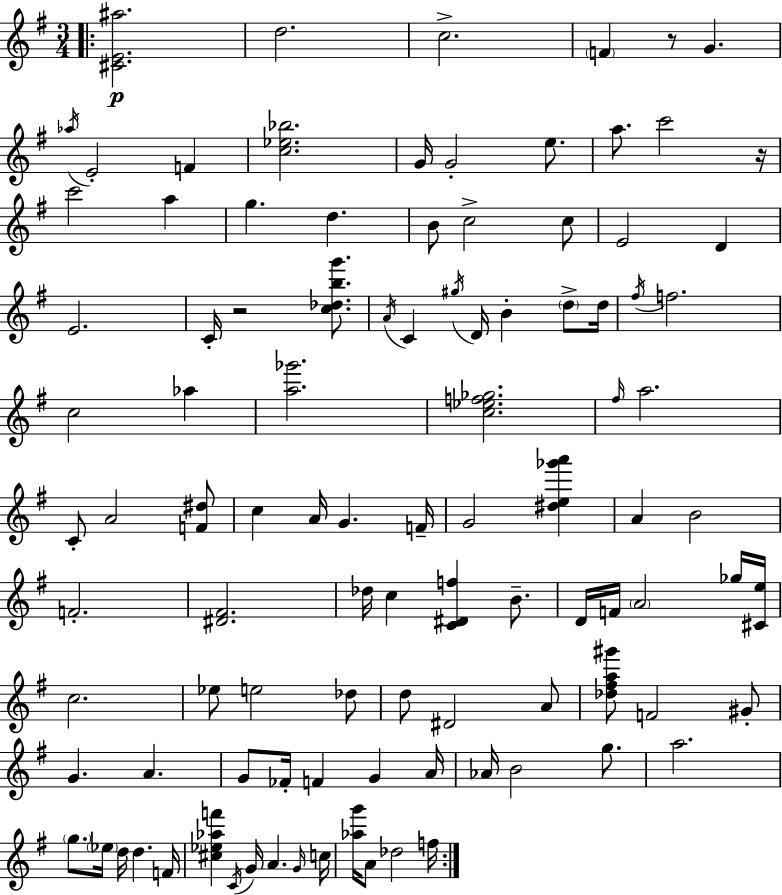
X:1
T:
M:3/4
L:1/8
K:Em
|: !p![^CE^a]6 | d6 | !accent!c6 | =F2 z G3 |
{/_a/2} .E4 =F2 | [c_e_b]6 | G/2 .G4 e3/2 | a3/2 c'4 z/2 |
c'4 a2 | g3 d3 | B !accent!c4 c | E4 D2 |
E6 | .C/2 z4 [c_dbg']3/2 | {/A/2} C2 {/^g/2} D/2 .B2 !accent!d d/2 | {/f/2} =f6 |
c4 _a2 | [a_g']6 | [c_e=f_g]6 | {f/2} a6 |
.C A4 [=F^d] | c2 A/2 G3 !tenuto!=F/2 | G4 [^de_g'a']2 | A2 B4 |
.=F6 | [^DF]6 | _d/2 c2 [C^D=f]2 !tenuto!B3/2 | D/2 =F/2 A4 _g/2 [^Ce]/2 |
c6 | _e =e4 _d | d ^D4 A | [_dfa^g'] =F4 .^G |
G3 A3 | G ._F/2 =F2 G2 A/2 | _A/2 B4 g3/2 | a6 |
g3/2 _e/2 d/2 d3 =F/2 | [^c_e_a=f']2 {/=C/2} G/2 =A3 {G/2} =c/2 | [_ag']/2 =A _d4 =f/2 :|